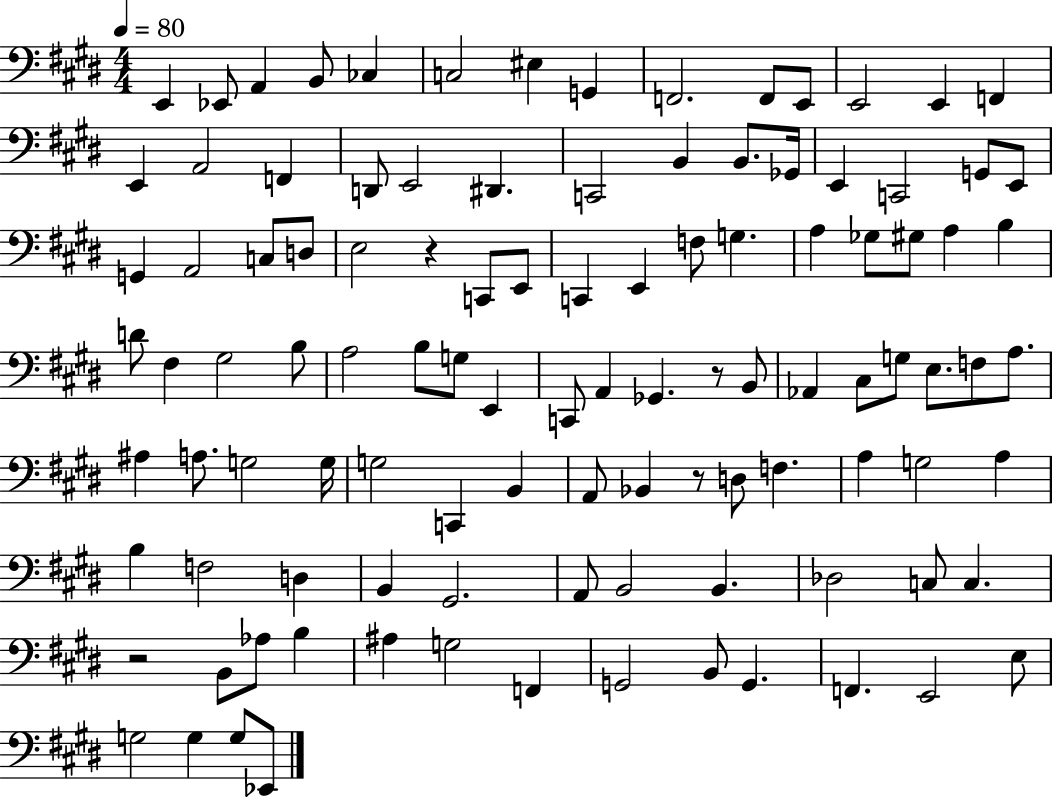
{
  \clef bass
  \numericTimeSignature
  \time 4/4
  \key e \major
  \tempo 4 = 80
  e,4 ees,8 a,4 b,8 ces4 | c2 eis4 g,4 | f,2. f,8 e,8 | e,2 e,4 f,4 | \break e,4 a,2 f,4 | d,8 e,2 dis,4. | c,2 b,4 b,8. ges,16 | e,4 c,2 g,8 e,8 | \break g,4 a,2 c8 d8 | e2 r4 c,8 e,8 | c,4 e,4 f8 g4. | a4 ges8 gis8 a4 b4 | \break d'8 fis4 gis2 b8 | a2 b8 g8 e,4 | c,8 a,4 ges,4. r8 b,8 | aes,4 cis8 g8 e8. f8 a8. | \break ais4 a8. g2 g16 | g2 c,4 b,4 | a,8 bes,4 r8 d8 f4. | a4 g2 a4 | \break b4 f2 d4 | b,4 gis,2. | a,8 b,2 b,4. | des2 c8 c4. | \break r2 b,8 aes8 b4 | ais4 g2 f,4 | g,2 b,8 g,4. | f,4. e,2 e8 | \break g2 g4 g8 ees,8 | \bar "|."
}